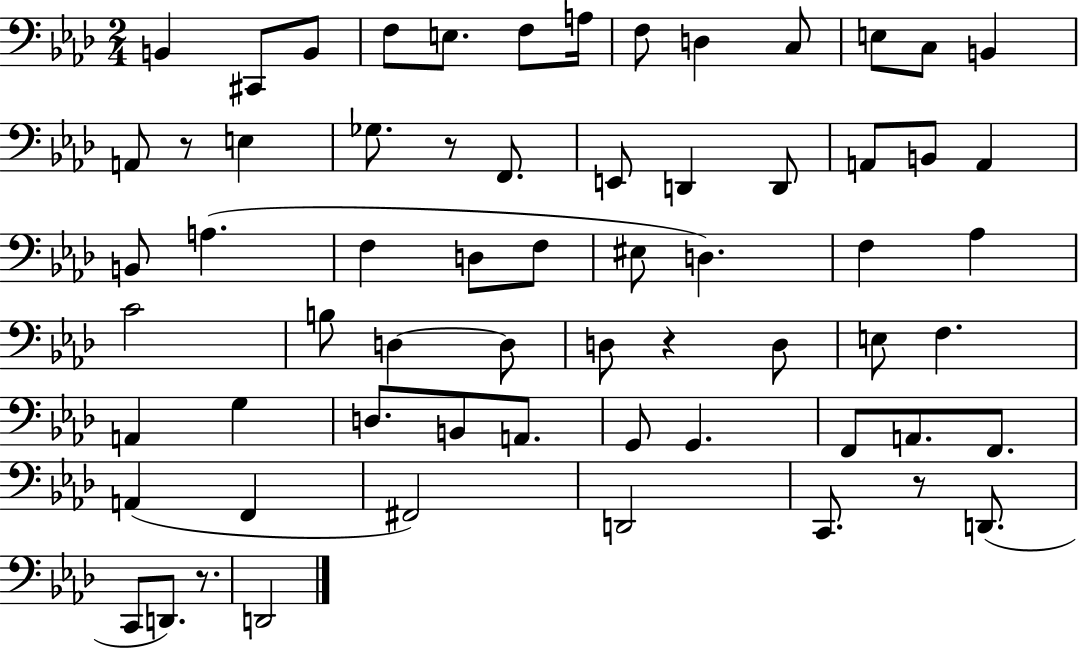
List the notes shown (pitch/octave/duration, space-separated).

B2/q C#2/e B2/e F3/e E3/e. F3/e A3/s F3/e D3/q C3/e E3/e C3/e B2/q A2/e R/e E3/q Gb3/e. R/e F2/e. E2/e D2/q D2/e A2/e B2/e A2/q B2/e A3/q. F3/q D3/e F3/e E#3/e D3/q. F3/q Ab3/q C4/h B3/e D3/q D3/e D3/e R/q D3/e E3/e F3/q. A2/q G3/q D3/e. B2/e A2/e. G2/e G2/q. F2/e A2/e. F2/e. A2/q F2/q F#2/h D2/h C2/e. R/e D2/e. C2/e D2/e. R/e. D2/h